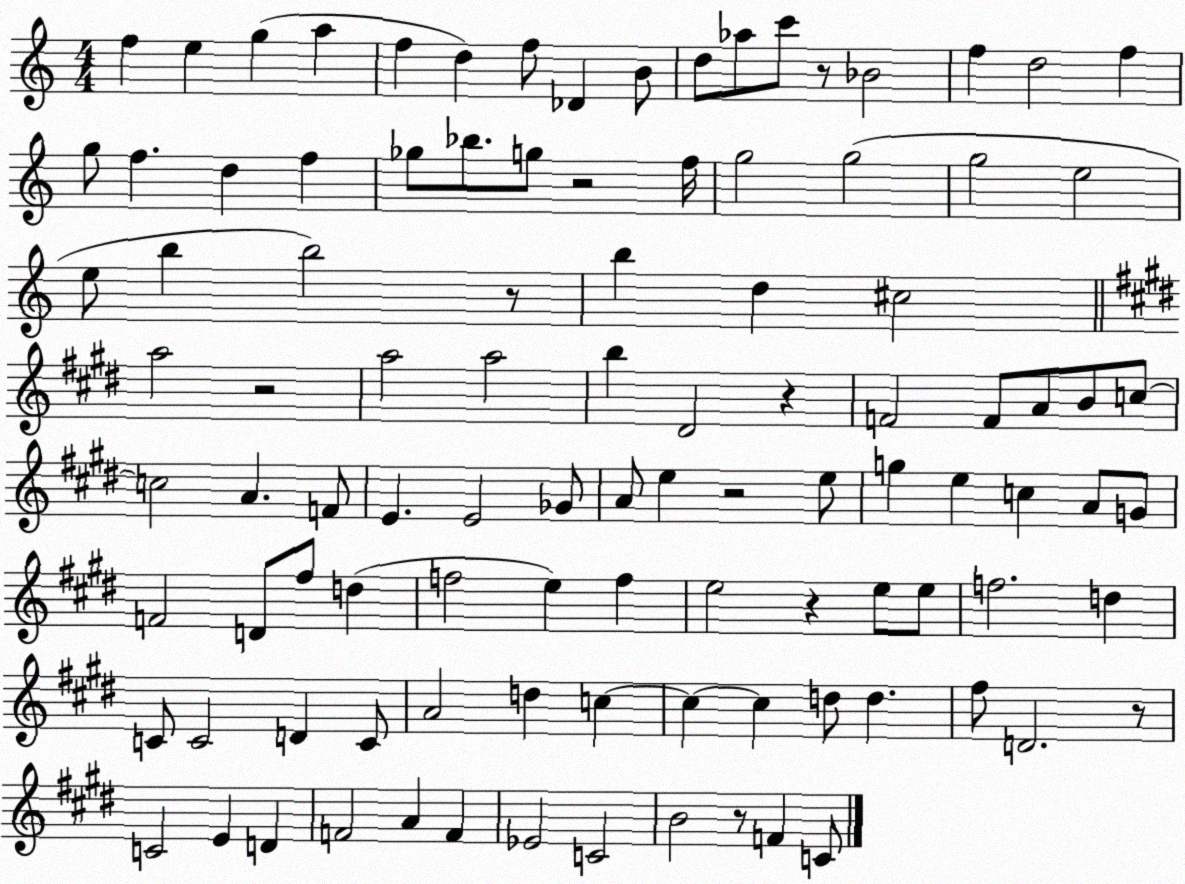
X:1
T:
M:4/4
L:1/8
K:C
f2 e2 (g2 a2 | f2 d2) f _D2 B | d _a c' z _B4 | f2 d4 f2 |
g f3 d2 f2 | _g _b3/2 =g z4 f/2 | g4 (g4 | g4 e4 |
e b2 b4) z | b2 d2 ^c4 ||
K:E
a4 z4 | a4 a4 | b2 D4 z2 | =F4 =F A B =c- |
=c4 A3 =F | E3 E4 _G | A e2 z4 e | =g2 e2 =c2 A =G |
=F4 =D ^f (=d2 | =f4 e2) =f2 | e4 z2 e e | =f6 =d2 |
=C =C4 =D2 =C | A4 =d2 =c2- | =c2- =c2 =d =d3 | f =D6 z |
=C4 E2 =D2 | =F4 A2 =F2 | _E4 =C4 | B4 z =F2 =C |]